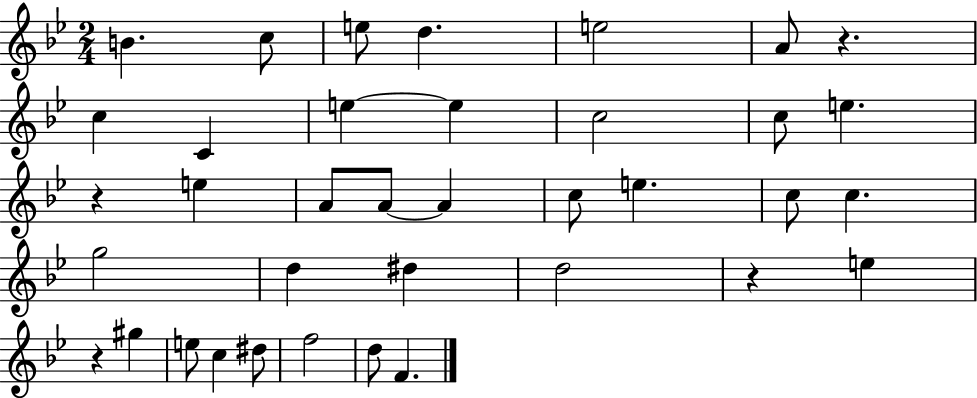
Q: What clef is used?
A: treble